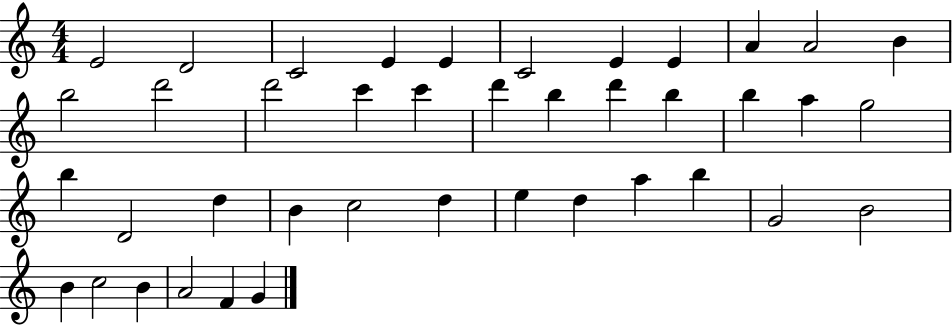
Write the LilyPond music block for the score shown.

{
  \clef treble
  \numericTimeSignature
  \time 4/4
  \key c \major
  e'2 d'2 | c'2 e'4 e'4 | c'2 e'4 e'4 | a'4 a'2 b'4 | \break b''2 d'''2 | d'''2 c'''4 c'''4 | d'''4 b''4 d'''4 b''4 | b''4 a''4 g''2 | \break b''4 d'2 d''4 | b'4 c''2 d''4 | e''4 d''4 a''4 b''4 | g'2 b'2 | \break b'4 c''2 b'4 | a'2 f'4 g'4 | \bar "|."
}